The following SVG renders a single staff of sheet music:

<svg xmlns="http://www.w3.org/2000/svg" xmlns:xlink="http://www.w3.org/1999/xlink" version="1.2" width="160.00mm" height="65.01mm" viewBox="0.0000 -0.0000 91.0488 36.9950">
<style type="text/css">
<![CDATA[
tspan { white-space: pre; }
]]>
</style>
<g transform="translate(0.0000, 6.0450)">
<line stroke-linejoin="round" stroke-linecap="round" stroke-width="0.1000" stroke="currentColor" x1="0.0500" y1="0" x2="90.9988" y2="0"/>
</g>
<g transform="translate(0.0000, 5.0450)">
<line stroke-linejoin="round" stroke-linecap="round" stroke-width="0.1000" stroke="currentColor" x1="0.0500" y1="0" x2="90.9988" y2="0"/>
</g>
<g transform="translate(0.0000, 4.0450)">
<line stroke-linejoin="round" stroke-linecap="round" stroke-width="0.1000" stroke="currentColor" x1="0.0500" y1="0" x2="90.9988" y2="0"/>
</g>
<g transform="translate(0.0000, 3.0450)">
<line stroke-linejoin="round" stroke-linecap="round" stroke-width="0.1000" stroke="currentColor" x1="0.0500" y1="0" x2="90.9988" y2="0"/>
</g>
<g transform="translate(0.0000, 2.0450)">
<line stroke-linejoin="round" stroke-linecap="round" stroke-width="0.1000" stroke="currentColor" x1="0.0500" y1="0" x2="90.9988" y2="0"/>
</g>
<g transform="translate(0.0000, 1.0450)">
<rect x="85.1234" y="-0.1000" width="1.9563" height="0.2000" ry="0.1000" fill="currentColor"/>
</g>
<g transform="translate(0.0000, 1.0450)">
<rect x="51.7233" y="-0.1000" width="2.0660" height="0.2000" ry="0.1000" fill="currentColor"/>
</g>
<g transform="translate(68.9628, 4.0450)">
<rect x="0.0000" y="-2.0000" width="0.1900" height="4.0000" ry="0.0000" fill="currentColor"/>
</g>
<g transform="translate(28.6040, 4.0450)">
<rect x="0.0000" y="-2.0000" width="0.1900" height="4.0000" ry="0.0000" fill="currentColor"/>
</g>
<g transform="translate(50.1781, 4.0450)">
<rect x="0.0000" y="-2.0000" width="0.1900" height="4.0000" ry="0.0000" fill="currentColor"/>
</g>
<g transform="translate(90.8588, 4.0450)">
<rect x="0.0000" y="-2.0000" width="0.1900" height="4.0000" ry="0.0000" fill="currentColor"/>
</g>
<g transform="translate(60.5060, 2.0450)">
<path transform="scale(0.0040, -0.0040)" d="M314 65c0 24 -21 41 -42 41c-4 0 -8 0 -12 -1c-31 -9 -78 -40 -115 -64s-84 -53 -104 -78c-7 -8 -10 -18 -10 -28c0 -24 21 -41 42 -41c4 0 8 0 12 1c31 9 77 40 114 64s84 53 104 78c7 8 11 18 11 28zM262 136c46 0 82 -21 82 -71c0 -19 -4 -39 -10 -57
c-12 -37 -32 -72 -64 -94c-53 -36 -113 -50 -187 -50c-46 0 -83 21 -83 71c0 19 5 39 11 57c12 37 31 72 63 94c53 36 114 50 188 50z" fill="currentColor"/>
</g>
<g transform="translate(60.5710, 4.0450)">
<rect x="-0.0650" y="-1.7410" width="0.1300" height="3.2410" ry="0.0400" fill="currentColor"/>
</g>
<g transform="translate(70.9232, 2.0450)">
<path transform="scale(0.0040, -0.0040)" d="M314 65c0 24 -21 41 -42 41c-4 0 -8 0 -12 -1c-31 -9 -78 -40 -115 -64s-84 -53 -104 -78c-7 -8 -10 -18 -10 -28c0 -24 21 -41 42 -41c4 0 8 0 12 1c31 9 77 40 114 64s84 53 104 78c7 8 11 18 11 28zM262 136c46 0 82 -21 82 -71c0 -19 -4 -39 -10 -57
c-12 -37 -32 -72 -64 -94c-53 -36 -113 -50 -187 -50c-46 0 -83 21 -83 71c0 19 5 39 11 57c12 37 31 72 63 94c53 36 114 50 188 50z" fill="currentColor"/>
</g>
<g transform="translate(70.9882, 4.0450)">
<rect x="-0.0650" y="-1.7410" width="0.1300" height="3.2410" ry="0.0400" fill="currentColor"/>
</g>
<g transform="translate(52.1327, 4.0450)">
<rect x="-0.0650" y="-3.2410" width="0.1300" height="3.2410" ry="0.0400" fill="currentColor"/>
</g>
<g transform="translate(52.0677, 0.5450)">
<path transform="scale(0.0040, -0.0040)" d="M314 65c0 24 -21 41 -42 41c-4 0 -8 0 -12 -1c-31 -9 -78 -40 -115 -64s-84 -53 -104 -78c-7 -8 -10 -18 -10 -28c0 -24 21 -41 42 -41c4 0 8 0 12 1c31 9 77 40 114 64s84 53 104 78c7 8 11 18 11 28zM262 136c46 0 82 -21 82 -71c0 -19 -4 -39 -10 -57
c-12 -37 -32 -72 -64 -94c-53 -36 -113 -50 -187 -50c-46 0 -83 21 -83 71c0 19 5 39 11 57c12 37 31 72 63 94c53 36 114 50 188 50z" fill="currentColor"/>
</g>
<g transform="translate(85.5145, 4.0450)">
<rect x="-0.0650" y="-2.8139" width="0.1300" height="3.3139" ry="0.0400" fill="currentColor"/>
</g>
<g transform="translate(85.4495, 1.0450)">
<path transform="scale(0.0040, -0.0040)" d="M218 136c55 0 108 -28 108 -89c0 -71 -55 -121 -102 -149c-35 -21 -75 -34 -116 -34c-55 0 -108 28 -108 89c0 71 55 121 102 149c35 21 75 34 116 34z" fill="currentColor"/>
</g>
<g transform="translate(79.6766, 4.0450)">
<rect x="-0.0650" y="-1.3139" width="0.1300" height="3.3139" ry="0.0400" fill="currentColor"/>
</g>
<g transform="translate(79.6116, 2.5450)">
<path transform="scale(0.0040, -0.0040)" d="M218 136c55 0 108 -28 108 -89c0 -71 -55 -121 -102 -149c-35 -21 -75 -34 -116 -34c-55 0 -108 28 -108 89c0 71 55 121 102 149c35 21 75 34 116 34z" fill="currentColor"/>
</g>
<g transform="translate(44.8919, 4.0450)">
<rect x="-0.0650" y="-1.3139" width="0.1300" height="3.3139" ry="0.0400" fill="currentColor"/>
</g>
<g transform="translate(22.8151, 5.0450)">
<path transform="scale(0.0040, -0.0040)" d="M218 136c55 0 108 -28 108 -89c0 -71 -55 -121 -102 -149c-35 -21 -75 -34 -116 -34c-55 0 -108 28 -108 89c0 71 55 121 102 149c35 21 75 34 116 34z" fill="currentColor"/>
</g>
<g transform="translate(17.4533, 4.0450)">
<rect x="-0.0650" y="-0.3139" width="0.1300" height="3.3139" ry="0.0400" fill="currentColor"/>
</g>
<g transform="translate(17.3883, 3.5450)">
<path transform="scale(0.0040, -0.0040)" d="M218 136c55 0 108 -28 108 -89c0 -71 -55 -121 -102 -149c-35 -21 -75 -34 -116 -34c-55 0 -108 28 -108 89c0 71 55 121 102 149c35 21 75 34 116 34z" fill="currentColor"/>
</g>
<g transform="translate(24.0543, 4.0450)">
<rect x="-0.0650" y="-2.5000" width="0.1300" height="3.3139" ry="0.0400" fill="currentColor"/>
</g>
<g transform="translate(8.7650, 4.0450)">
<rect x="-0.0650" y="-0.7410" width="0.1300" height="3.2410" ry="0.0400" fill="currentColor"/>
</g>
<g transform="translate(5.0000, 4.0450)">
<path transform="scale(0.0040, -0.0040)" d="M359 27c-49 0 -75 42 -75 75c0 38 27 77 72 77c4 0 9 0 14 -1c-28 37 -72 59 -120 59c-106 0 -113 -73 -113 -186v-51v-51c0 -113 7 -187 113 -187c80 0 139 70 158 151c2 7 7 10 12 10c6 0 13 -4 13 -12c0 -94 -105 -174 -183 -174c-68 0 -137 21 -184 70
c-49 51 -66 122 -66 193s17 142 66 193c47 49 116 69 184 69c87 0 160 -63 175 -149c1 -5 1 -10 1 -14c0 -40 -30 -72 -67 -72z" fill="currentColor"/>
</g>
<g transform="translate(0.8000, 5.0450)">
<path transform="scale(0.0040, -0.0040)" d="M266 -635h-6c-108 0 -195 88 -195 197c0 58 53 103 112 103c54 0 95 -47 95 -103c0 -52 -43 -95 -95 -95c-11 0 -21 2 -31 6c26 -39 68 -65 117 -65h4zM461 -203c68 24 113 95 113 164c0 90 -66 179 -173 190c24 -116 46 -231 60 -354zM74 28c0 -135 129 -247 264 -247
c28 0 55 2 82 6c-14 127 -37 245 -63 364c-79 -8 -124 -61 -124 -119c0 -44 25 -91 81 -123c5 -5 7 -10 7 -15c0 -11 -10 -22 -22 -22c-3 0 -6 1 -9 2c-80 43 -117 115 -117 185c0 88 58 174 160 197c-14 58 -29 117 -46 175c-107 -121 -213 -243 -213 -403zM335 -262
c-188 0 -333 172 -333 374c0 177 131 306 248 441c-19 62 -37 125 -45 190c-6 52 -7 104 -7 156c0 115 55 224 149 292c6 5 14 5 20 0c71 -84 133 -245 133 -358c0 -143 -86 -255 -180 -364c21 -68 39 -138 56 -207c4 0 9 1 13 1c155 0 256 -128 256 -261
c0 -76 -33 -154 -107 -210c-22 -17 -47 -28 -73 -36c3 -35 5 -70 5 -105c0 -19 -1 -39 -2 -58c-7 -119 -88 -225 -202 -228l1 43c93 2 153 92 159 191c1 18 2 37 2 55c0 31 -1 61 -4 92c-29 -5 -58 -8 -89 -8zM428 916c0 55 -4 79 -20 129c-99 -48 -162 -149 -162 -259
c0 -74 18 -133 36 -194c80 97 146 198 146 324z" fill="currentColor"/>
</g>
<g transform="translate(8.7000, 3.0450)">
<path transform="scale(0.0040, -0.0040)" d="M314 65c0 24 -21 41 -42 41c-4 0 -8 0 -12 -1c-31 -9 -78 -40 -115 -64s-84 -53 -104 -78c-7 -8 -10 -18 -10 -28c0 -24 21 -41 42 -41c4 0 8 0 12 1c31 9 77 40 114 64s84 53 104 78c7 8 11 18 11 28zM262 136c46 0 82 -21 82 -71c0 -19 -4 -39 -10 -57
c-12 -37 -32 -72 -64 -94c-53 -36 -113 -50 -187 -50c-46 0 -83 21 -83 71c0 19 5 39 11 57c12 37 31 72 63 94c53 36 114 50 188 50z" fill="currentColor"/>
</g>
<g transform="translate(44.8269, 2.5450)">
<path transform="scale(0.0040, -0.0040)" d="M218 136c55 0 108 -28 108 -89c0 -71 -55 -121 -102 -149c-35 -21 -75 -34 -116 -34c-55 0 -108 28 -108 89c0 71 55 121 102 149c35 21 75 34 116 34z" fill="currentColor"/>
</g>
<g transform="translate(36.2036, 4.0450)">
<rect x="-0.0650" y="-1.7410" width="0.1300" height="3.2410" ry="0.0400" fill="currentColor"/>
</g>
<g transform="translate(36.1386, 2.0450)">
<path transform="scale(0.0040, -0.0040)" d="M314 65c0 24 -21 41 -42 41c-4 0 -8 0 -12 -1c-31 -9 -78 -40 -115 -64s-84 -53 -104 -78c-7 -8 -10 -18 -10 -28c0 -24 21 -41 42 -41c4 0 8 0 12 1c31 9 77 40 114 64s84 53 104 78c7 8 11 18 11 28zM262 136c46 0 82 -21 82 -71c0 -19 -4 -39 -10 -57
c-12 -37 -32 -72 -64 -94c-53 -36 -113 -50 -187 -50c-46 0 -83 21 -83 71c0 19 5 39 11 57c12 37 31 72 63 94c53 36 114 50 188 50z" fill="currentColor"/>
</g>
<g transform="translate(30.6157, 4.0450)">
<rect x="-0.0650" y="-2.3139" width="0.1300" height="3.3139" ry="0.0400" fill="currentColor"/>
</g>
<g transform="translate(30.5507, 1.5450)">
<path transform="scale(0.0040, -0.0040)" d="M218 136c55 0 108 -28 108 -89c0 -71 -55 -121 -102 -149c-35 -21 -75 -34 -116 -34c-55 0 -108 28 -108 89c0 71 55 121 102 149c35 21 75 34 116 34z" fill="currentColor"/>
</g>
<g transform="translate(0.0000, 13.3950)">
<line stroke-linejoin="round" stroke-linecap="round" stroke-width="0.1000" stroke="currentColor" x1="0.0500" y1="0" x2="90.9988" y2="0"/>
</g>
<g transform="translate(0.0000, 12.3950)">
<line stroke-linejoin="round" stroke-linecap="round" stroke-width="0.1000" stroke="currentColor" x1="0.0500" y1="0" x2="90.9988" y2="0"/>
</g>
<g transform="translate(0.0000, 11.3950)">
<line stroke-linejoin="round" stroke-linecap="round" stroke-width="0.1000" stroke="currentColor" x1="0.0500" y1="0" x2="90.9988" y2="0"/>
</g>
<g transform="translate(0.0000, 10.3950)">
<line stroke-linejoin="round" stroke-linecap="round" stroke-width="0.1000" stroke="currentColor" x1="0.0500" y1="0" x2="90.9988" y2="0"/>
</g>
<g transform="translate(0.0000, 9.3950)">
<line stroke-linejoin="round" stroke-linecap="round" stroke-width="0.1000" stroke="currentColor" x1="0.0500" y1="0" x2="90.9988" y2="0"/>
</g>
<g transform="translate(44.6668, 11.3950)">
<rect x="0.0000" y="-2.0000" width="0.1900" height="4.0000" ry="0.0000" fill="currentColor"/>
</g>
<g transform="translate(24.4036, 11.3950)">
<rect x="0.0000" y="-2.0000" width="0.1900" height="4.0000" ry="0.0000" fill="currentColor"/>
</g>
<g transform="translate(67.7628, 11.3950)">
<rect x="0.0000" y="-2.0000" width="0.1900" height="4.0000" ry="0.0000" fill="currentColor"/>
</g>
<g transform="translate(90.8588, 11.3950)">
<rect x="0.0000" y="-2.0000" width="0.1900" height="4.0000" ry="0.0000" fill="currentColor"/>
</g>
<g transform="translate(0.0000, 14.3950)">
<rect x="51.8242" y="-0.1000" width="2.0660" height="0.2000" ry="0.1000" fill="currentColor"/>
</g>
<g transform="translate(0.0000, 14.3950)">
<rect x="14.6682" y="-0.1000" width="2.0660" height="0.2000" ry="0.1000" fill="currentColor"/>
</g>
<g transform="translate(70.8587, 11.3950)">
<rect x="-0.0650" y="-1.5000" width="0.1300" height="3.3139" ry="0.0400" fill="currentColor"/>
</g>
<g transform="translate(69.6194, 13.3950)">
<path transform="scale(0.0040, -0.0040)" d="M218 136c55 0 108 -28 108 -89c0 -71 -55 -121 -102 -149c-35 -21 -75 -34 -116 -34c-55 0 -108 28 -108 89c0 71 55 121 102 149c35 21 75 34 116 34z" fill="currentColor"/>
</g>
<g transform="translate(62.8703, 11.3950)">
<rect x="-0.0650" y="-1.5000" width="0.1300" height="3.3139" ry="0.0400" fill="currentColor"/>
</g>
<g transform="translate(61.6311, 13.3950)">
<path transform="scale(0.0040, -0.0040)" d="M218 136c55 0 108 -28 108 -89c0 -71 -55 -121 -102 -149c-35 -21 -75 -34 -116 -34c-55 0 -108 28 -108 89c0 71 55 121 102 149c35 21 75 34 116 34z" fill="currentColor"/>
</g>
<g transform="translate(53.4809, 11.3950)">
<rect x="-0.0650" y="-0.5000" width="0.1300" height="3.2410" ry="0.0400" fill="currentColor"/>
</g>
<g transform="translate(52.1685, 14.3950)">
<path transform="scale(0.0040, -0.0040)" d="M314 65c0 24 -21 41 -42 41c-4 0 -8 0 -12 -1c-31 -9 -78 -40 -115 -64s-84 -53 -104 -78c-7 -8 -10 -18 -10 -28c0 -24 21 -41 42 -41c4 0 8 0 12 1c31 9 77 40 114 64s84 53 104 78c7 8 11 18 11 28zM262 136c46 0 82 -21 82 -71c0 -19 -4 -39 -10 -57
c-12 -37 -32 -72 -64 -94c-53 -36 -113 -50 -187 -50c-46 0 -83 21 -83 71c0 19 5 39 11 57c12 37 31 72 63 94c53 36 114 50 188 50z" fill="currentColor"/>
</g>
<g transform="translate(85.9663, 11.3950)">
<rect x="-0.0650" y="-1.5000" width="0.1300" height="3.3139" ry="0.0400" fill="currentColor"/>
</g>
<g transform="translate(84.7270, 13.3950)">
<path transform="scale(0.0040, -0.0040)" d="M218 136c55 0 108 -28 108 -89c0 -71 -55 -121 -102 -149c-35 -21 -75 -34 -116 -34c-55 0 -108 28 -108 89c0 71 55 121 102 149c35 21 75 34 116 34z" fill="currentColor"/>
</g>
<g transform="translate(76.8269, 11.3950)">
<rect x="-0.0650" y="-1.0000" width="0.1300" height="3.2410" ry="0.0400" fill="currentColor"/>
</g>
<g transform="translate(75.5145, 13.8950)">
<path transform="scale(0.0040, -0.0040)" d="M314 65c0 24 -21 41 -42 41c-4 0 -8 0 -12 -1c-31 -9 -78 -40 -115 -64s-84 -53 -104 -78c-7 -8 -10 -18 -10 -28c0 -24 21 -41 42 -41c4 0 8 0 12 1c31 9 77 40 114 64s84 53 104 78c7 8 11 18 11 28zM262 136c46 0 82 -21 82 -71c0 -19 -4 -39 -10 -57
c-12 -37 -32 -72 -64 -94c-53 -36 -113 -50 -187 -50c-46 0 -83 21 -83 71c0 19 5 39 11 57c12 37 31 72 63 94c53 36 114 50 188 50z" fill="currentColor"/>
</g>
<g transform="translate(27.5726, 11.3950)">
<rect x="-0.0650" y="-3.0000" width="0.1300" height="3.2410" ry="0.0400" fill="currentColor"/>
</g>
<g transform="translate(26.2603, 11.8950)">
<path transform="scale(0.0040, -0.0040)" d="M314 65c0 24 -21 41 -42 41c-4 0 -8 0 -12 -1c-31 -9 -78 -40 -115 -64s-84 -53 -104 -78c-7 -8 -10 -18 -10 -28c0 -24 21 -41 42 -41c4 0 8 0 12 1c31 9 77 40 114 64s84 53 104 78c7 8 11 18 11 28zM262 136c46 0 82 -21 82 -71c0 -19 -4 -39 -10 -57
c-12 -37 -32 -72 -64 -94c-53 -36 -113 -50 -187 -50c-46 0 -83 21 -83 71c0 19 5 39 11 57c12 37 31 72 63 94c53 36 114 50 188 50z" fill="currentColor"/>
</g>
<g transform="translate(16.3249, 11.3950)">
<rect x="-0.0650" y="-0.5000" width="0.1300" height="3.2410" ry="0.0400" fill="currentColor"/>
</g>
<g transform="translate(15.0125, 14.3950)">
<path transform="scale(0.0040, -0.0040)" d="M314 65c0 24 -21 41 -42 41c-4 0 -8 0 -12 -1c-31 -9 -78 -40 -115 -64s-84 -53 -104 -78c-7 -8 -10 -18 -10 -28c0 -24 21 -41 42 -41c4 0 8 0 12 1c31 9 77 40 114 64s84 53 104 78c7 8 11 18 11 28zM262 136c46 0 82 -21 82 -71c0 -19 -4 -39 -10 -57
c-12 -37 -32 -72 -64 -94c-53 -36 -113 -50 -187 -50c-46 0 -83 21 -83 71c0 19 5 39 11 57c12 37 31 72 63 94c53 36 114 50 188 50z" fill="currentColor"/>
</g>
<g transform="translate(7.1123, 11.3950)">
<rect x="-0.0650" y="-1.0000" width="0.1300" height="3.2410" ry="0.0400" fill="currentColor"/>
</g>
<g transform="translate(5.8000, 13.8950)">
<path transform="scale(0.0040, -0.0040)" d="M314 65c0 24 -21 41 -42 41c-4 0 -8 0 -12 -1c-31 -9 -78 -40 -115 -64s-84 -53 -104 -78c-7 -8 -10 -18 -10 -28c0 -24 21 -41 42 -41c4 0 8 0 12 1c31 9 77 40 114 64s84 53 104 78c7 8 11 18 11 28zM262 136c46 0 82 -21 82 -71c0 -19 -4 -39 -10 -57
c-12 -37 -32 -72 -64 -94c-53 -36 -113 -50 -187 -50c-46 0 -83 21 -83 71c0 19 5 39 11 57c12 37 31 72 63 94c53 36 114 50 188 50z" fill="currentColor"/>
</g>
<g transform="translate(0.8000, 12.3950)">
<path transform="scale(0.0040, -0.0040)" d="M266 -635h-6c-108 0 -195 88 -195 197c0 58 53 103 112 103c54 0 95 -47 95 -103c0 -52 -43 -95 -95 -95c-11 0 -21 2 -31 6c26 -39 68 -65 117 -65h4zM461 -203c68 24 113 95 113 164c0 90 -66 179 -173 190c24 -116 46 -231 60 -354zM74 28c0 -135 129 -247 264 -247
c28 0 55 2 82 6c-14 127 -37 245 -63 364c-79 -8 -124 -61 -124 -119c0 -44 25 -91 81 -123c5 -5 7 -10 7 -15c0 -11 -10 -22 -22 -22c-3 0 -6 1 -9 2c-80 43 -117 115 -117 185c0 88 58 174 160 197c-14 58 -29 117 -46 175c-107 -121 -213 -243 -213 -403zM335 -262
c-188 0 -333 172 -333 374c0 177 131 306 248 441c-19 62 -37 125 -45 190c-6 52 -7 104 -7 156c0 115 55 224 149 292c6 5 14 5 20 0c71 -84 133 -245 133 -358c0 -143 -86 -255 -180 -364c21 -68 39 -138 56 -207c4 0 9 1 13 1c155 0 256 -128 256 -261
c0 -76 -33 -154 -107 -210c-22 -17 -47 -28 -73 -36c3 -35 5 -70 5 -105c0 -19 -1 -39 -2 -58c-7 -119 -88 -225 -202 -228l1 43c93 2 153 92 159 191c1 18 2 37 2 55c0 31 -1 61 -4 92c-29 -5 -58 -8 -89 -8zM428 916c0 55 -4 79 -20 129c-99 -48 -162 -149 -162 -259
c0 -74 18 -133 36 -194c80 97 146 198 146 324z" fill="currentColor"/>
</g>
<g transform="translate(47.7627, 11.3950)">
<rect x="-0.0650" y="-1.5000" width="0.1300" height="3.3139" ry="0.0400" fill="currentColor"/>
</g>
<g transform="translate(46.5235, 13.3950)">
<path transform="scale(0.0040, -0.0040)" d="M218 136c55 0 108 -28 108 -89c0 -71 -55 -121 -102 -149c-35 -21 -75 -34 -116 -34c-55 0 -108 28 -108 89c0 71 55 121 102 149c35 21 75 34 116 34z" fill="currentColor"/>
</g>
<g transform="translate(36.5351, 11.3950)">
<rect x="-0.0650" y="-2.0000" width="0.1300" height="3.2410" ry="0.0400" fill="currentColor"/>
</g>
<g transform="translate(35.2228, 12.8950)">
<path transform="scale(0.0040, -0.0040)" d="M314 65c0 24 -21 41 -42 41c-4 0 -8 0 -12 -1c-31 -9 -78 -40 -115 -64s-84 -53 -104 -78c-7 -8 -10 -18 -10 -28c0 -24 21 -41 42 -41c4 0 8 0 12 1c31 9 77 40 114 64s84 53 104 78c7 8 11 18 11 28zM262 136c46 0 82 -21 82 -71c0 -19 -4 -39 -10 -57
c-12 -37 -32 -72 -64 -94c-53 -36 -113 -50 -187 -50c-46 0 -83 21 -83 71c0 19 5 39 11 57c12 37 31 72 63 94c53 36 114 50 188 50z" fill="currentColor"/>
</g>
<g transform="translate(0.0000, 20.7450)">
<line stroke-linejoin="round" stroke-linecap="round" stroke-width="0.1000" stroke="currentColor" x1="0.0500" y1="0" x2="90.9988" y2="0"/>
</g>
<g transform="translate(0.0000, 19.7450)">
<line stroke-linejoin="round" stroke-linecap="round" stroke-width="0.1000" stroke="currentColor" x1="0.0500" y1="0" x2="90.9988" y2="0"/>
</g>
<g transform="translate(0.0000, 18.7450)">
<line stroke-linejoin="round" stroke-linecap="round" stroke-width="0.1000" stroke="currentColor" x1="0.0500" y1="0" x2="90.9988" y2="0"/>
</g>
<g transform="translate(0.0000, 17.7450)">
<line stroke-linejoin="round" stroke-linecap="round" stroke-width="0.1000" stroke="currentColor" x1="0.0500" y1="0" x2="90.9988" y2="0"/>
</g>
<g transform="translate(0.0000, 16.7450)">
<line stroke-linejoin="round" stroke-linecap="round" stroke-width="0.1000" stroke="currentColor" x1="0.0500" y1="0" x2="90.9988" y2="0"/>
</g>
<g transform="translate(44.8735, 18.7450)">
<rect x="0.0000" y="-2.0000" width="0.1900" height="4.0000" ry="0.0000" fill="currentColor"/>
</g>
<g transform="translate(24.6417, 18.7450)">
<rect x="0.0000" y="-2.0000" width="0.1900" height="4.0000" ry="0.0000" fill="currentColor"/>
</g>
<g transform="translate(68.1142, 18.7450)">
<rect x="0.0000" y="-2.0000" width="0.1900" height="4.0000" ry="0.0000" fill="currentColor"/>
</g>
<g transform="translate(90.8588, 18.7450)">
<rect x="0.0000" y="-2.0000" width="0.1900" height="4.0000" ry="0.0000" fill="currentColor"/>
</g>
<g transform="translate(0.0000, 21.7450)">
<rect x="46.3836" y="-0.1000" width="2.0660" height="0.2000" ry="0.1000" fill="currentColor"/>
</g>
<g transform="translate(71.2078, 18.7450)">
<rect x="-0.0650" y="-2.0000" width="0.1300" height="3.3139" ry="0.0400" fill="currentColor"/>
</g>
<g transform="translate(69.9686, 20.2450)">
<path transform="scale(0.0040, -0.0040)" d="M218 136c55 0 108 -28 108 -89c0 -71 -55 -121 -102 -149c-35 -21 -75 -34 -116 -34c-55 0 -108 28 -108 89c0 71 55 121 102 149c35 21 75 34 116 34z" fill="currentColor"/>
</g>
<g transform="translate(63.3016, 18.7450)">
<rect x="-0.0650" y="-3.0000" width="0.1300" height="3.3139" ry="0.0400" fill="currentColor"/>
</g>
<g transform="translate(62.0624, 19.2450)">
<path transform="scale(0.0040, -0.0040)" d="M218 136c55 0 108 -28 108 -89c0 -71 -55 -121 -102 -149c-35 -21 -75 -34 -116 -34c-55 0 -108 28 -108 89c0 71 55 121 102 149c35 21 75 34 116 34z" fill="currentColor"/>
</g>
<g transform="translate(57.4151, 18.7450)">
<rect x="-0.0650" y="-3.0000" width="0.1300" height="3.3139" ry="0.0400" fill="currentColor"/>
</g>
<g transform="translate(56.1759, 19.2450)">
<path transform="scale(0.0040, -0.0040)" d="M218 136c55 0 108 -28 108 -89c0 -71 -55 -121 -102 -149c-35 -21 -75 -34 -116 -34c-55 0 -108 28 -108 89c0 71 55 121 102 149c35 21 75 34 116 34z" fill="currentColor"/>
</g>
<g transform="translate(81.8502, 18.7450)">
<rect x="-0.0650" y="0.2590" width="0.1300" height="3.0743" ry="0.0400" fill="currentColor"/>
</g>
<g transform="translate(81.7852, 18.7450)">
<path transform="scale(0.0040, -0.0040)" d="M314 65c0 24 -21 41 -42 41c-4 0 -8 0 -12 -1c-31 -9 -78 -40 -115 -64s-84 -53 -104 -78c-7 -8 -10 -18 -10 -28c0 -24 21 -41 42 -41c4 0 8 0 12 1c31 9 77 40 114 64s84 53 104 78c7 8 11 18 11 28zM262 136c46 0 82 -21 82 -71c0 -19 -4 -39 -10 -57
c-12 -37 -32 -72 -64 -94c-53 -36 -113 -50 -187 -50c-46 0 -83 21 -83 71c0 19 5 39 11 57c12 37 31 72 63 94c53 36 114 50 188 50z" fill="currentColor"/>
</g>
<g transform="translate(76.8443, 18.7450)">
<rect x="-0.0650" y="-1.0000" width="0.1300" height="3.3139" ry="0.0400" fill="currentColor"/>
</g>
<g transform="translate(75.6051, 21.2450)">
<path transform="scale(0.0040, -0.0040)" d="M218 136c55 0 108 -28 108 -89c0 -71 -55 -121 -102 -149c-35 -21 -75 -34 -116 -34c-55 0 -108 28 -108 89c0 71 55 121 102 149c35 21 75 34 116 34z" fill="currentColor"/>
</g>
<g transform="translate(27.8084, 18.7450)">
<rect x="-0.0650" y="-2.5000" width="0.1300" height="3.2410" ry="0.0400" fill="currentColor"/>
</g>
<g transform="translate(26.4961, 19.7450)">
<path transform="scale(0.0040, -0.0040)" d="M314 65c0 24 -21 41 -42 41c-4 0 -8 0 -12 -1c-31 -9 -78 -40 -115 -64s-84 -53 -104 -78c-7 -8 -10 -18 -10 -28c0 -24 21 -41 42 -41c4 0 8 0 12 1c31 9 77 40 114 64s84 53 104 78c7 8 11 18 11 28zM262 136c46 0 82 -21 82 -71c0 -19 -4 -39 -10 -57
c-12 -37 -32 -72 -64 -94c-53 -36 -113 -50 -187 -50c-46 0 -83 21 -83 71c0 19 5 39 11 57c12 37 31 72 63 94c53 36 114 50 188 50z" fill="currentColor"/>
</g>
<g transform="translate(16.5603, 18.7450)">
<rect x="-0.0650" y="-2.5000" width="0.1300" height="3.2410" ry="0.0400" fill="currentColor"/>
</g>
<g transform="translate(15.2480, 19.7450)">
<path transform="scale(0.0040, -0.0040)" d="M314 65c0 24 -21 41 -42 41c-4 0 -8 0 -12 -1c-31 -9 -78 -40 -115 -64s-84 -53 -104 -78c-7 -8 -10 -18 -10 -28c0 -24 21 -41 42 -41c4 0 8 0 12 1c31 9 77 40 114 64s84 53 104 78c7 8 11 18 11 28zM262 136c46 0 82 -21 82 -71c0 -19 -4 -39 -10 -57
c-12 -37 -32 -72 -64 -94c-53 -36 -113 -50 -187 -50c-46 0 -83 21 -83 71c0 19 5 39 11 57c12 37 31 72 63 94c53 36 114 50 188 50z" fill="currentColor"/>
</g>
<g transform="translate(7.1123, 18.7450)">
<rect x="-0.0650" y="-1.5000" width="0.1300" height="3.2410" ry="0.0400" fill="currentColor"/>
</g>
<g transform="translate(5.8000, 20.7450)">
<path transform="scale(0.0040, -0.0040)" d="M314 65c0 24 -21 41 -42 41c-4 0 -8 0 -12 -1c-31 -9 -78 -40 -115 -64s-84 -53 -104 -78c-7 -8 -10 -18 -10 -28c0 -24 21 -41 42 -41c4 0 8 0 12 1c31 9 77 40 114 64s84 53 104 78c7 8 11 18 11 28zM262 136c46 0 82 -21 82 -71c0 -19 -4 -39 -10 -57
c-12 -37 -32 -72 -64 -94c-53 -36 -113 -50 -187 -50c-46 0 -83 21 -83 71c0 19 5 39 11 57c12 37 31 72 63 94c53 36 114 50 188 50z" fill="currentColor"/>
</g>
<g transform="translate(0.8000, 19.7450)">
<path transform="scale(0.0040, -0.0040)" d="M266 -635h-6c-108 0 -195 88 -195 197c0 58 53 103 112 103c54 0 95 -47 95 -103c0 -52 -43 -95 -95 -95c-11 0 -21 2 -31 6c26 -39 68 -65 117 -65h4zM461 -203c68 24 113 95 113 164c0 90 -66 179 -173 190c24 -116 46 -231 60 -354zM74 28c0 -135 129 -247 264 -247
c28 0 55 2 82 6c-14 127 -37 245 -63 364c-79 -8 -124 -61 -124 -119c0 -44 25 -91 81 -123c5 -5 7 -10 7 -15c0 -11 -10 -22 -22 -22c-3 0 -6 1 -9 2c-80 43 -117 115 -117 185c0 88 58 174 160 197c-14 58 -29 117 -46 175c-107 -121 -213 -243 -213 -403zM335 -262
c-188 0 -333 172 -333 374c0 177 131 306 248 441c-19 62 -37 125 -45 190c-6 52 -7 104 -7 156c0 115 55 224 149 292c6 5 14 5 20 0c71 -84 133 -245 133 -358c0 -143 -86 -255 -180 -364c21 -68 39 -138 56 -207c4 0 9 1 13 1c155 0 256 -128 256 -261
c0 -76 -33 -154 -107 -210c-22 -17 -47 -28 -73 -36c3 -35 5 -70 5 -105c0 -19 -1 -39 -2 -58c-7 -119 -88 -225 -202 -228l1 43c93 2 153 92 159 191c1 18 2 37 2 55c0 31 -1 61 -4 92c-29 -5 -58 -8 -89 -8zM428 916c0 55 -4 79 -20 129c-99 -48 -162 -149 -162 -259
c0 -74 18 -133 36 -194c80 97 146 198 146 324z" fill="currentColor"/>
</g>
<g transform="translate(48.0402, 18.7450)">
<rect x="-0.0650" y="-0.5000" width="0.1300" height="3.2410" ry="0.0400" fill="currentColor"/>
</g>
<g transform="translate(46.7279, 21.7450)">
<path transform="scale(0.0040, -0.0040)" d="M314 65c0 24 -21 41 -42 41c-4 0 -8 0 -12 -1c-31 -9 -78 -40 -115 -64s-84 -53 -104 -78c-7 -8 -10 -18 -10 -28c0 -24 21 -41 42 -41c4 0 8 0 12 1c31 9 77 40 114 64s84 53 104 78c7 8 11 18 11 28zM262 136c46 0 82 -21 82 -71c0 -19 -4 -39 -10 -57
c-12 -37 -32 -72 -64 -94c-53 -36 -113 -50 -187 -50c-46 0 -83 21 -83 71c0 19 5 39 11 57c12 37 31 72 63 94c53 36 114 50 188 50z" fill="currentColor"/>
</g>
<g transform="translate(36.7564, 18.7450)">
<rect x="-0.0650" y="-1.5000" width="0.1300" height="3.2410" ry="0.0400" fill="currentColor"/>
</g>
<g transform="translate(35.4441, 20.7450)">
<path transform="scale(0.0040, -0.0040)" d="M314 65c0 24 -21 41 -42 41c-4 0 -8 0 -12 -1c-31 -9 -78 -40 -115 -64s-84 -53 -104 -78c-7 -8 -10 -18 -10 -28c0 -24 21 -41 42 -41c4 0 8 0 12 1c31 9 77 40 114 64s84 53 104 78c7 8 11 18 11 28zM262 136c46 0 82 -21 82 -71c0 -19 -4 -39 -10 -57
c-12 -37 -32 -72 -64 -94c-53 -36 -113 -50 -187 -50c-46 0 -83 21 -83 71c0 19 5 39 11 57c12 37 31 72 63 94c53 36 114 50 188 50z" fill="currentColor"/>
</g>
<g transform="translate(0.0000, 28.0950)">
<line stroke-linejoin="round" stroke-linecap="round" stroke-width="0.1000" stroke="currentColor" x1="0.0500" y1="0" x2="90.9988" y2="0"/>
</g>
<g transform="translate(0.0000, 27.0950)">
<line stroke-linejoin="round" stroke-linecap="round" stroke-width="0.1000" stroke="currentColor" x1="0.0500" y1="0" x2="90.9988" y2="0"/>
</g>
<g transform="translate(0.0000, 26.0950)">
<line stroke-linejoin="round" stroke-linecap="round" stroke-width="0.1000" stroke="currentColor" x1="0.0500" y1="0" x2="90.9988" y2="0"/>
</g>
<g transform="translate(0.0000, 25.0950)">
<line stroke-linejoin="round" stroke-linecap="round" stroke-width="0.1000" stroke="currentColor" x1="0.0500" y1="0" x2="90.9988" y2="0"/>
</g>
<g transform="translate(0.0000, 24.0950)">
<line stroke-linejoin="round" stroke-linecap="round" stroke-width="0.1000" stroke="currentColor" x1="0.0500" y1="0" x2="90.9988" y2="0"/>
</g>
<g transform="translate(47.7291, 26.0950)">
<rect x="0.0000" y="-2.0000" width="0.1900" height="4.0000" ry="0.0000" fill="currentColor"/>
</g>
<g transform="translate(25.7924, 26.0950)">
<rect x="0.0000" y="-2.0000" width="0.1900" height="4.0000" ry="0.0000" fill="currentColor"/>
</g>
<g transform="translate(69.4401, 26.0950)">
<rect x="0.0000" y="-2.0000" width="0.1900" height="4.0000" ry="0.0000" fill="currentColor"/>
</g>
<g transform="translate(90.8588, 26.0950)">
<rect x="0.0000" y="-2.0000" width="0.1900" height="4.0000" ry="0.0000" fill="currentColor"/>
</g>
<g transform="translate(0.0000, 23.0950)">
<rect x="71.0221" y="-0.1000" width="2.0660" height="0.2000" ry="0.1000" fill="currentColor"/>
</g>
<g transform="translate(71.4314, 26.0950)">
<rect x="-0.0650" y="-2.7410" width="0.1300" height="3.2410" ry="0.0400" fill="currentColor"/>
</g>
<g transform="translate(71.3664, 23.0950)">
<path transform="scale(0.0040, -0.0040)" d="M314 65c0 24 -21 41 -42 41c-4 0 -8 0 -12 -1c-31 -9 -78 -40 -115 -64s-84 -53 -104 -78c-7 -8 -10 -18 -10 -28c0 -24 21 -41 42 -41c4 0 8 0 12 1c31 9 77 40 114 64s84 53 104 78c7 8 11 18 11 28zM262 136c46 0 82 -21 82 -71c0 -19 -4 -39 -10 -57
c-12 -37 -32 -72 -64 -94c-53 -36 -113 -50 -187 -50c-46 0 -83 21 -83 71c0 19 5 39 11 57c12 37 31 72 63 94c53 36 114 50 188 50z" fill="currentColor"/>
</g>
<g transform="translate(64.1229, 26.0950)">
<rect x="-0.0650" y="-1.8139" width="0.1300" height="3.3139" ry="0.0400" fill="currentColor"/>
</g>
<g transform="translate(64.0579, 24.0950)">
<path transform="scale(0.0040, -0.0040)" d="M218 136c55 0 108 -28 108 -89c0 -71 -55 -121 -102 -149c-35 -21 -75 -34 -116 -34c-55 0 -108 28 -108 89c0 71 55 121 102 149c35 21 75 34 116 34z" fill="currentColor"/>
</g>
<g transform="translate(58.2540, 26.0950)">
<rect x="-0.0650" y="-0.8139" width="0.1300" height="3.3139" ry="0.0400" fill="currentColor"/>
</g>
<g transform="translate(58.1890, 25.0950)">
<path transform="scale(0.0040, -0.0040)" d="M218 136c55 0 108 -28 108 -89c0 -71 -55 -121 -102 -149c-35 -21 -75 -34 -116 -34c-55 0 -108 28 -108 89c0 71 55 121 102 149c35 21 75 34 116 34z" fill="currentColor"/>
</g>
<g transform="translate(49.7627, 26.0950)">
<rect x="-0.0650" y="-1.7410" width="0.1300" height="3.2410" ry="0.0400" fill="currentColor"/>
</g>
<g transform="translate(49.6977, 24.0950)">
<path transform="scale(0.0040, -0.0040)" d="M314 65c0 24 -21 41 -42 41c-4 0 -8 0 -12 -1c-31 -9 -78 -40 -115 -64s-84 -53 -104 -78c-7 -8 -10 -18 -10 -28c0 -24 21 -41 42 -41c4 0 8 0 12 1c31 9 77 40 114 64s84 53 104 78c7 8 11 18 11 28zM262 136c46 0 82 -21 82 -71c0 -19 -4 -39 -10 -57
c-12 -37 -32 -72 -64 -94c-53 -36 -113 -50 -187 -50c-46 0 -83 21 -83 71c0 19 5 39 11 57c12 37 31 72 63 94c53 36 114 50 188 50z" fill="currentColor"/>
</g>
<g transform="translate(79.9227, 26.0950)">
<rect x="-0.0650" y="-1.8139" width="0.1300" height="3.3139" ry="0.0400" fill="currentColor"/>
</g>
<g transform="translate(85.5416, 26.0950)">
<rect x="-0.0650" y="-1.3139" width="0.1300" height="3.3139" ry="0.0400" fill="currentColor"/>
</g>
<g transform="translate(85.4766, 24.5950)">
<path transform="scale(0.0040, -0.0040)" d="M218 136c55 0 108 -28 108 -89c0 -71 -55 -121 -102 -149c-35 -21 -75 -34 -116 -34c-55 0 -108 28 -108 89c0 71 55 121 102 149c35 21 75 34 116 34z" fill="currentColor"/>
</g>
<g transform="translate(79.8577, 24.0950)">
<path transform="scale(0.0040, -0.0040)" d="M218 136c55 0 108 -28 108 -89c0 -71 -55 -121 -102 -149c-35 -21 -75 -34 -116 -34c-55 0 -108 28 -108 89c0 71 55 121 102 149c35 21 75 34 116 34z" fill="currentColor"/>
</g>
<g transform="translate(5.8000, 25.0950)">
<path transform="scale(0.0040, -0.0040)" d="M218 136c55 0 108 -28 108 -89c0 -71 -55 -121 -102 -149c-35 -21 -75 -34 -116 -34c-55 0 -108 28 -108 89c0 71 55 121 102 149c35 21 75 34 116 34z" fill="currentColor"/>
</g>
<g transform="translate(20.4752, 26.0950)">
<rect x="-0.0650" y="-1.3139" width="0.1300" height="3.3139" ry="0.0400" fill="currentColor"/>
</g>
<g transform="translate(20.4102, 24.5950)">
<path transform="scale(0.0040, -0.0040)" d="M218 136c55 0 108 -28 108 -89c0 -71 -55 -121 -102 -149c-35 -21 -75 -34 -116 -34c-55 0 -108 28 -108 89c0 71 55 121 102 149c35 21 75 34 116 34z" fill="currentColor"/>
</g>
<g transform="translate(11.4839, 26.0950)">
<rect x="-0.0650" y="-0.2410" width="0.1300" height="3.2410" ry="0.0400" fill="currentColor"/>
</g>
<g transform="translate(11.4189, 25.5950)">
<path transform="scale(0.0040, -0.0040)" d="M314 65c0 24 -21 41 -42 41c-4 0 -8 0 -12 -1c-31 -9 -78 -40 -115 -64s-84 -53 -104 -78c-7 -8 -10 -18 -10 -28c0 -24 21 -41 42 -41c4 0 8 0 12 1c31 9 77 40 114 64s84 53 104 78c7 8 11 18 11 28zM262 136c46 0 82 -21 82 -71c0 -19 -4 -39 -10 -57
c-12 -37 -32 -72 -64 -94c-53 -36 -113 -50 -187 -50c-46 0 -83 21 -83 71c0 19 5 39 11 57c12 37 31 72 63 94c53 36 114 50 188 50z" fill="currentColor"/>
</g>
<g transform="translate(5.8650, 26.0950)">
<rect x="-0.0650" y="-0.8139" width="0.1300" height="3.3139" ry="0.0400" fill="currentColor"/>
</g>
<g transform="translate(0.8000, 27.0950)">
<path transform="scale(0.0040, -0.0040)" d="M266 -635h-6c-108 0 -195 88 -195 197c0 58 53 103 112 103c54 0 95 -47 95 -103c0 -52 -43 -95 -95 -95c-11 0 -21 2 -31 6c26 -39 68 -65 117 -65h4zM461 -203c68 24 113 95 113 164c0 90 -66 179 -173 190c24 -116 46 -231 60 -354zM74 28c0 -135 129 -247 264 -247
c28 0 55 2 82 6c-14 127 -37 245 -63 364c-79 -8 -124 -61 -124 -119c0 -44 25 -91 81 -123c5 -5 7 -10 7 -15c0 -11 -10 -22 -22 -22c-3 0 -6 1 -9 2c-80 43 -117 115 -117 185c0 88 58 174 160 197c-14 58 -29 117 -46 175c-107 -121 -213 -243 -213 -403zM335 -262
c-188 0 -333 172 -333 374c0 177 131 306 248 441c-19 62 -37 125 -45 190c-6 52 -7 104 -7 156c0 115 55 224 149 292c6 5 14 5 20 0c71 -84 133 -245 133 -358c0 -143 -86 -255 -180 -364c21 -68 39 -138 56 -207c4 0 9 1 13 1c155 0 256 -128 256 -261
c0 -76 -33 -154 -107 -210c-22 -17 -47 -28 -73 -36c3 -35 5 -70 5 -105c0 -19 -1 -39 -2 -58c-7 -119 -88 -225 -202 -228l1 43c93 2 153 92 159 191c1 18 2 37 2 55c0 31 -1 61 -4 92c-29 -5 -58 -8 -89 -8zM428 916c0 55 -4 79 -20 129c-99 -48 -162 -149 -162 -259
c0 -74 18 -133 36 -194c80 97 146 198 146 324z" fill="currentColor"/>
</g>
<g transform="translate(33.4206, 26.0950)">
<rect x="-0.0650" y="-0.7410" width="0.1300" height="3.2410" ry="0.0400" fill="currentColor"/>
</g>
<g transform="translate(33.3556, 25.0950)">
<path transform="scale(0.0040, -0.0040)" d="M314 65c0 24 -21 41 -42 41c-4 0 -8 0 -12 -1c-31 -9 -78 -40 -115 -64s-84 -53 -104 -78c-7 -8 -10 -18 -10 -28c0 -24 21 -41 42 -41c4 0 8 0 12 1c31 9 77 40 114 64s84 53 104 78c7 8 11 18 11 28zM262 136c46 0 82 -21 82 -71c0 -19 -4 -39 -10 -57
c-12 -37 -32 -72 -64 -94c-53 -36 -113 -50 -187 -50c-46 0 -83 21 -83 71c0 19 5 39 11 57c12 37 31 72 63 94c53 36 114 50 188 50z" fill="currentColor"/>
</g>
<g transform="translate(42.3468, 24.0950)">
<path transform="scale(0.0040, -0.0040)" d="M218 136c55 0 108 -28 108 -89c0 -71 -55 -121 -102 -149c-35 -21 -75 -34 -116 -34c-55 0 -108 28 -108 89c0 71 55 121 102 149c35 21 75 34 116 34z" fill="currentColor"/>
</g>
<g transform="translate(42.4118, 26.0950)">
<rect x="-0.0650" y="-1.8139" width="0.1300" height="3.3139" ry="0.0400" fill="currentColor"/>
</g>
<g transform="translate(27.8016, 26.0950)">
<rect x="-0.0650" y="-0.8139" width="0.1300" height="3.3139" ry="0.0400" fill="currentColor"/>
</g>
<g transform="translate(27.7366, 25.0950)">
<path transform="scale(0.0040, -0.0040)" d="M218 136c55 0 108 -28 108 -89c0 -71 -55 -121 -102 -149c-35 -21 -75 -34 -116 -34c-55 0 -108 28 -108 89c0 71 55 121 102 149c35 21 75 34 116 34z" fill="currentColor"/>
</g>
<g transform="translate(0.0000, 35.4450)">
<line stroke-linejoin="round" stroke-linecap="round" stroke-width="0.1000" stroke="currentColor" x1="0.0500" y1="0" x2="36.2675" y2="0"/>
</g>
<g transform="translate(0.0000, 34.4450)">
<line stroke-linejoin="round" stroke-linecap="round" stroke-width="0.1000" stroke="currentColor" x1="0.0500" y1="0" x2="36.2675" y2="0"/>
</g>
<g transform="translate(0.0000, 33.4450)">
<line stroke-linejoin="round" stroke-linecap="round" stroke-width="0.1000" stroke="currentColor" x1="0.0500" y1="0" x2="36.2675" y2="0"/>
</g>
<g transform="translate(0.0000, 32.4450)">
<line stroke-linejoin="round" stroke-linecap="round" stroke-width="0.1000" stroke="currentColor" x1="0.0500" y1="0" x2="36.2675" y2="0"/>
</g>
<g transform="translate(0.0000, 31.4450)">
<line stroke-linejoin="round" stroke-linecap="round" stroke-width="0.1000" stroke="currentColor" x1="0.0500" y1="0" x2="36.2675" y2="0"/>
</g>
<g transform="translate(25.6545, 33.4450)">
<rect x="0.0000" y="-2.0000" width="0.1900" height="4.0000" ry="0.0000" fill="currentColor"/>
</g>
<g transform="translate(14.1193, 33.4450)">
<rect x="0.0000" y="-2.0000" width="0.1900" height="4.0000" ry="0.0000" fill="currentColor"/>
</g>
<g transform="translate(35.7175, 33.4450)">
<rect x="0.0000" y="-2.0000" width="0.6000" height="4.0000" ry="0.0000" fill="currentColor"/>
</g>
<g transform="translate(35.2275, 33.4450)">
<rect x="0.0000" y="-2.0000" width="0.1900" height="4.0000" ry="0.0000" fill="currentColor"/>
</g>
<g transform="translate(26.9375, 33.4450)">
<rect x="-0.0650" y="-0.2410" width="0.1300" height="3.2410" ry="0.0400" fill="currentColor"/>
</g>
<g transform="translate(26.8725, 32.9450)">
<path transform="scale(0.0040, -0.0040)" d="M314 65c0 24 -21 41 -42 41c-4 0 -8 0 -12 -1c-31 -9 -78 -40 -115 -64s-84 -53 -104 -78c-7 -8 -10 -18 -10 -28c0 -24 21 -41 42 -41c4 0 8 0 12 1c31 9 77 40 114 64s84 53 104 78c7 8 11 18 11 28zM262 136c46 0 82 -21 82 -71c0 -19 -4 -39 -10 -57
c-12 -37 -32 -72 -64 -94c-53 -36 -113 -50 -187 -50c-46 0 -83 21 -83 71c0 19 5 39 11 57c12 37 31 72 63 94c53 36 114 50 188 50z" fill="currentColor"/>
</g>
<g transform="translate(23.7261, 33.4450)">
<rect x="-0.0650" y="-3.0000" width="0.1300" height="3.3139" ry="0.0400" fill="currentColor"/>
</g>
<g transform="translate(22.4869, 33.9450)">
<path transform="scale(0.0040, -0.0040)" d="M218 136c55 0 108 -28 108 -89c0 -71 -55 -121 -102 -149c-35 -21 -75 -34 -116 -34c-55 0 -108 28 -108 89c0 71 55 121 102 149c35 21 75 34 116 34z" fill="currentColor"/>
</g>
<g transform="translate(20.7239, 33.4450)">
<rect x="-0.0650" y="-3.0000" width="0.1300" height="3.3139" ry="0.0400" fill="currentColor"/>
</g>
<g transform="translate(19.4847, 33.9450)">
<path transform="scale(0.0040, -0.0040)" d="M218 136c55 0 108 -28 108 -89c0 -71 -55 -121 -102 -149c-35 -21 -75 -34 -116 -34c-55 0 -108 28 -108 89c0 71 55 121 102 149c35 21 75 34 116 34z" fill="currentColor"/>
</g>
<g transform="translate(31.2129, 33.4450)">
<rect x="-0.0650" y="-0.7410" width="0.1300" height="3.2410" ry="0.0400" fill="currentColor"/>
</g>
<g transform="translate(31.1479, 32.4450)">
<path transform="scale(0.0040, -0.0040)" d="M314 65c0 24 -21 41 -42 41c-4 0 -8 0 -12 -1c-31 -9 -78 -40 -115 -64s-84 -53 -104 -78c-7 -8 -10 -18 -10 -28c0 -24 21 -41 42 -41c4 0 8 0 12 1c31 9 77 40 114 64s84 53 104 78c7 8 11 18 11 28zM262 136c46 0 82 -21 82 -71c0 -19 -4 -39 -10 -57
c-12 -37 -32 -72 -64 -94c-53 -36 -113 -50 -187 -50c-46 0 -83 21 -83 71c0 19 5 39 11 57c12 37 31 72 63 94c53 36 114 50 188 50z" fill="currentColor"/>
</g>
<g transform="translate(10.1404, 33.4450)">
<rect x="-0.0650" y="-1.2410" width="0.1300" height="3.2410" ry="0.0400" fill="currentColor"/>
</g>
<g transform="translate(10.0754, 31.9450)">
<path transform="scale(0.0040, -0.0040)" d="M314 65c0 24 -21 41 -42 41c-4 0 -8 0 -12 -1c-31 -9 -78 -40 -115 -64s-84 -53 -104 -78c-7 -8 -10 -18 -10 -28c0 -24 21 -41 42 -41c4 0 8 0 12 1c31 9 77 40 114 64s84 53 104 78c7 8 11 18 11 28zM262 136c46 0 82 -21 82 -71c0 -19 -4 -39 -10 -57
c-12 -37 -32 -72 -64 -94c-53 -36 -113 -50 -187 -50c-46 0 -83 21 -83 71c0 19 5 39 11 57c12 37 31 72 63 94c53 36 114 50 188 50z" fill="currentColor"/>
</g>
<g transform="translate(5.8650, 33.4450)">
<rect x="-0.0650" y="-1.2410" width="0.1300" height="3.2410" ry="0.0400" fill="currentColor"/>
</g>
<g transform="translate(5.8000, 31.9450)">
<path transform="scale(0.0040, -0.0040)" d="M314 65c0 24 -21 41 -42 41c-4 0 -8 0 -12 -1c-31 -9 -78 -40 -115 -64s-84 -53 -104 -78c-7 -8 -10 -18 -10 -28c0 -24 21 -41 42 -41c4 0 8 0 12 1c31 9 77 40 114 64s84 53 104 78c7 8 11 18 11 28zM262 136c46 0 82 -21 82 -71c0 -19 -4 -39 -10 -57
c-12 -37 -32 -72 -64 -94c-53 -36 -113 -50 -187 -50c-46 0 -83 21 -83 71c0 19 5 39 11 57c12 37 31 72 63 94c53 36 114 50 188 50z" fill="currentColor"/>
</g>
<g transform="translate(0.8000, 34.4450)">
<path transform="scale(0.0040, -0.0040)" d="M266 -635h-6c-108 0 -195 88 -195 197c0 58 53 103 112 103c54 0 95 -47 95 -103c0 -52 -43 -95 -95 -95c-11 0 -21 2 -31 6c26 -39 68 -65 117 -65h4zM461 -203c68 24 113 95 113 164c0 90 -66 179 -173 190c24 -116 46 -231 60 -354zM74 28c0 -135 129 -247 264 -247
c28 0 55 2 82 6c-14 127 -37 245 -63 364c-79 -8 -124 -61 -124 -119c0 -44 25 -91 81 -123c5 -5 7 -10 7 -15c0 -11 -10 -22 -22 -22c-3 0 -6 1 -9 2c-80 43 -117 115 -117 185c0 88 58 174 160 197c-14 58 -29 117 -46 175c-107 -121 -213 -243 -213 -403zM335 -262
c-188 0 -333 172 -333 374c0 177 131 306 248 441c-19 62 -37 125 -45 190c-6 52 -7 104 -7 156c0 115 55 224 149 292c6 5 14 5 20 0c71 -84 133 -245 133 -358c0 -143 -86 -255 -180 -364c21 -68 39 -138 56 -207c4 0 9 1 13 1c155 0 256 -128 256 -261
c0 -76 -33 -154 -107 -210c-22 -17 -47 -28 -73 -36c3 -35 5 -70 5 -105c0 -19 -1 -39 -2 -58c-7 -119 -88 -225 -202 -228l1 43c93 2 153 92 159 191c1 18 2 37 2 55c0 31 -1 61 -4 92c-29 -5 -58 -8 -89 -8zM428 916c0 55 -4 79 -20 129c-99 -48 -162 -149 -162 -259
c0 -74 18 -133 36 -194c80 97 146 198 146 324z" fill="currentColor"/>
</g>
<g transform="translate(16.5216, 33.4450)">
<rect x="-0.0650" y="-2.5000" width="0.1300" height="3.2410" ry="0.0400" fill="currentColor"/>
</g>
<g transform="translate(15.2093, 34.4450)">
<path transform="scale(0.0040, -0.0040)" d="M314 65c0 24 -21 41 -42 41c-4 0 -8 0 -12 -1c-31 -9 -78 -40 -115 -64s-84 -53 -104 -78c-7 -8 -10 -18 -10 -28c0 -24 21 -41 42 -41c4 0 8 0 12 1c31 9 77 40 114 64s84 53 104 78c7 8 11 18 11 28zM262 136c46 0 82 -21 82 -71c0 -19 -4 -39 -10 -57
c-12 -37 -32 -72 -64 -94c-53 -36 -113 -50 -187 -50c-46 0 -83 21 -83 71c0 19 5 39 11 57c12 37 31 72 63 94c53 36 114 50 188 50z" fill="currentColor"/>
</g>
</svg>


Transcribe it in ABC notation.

X:1
T:
M:C
L:1/8
K:C
d4 c2 G2 | g2 f4 e2 | b4 f4 | f4 e2 a2 |
D4 C4 | A4 F4 | E2 C4 E2 | E2 D4 E2 |
E4 G4 | G4 E4 | C4 A2 A2 | F2 D2 B4 |
d2 c4 e2 | d2 d4 f2 | f4 d2 f2 | a4 f2 e2 |
e4 e4 | G4 A2 A2 | c4 d4 |]